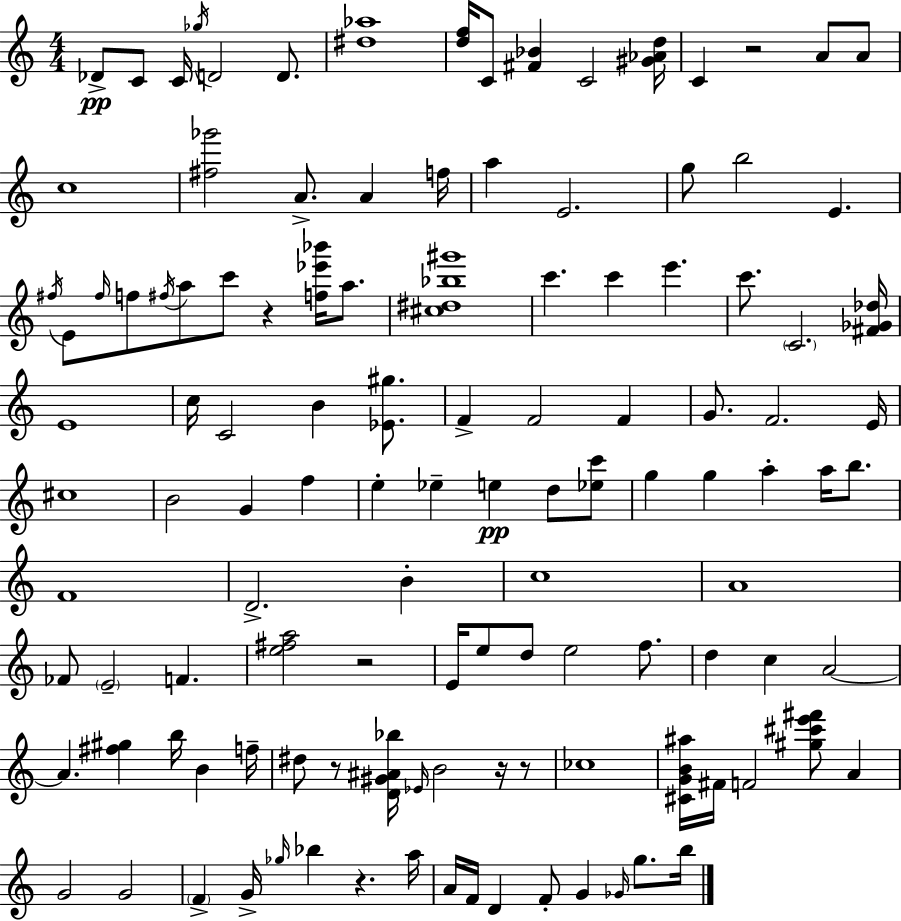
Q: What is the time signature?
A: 4/4